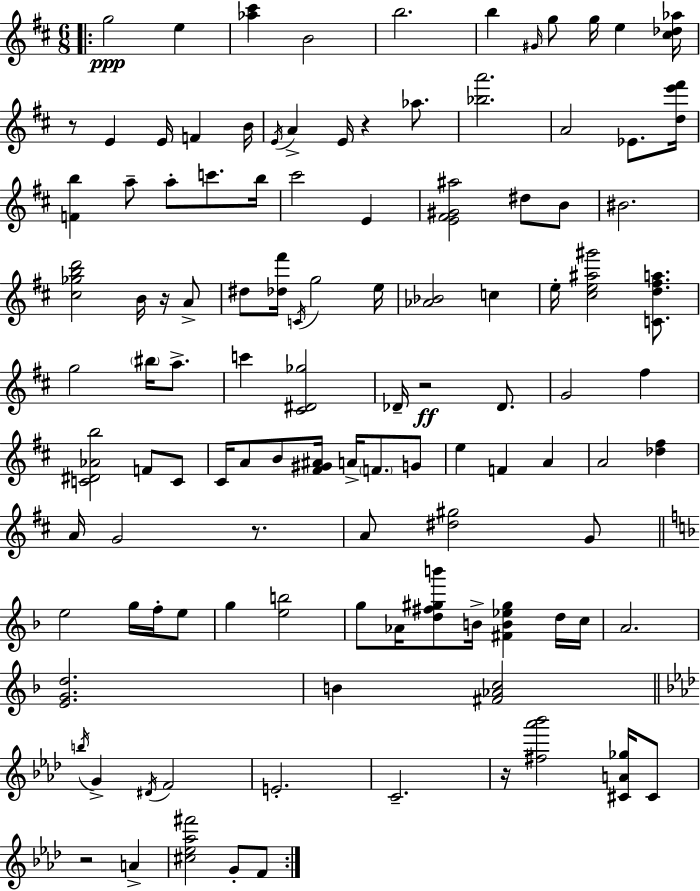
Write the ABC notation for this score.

X:1
T:
M:6/8
L:1/8
K:D
|: !ppp!g4 e2 | [_ac']2 B4 | b6 | b2 {^G/2} =g =g/2 e2 [c_d_a]/2 |
z E2 E/2 =F2 B/2 | {/E/2} !accent!A2 E/2 z2 _a3/2 | [_ba']6 | A4 _E3/2 [d=e'f']/2 |
[=Fb]2 !tenuto!a .a =c'3/2 b/2 | c'4 E2 | [EF^G^a]4 ^d B | ^B6 |
[c_gbd']4 B/2 z/2 !accent!A | ^d [_df']/2 {/=C/2} g4 e/2 | [_A_B]4 =c2 | .e/2 [ce^a^g']4 [=Cdf=a]3/2 |
g4 ^b/2 !accent!a3/2 | =c'2 [^C^D_g]4 | !tenuto!_D/2 !ff!z4 _D3/2 | G4 f2 |
[=C^D_Ab]4 =F =C | C/2 A B [F^G^A]/2 !accent!=A/2 =F3/2 =G | e2 =F2 A2 | A4 [_df]2 |
A/2 G4 z3/2 | A [^d^g]4 =G ||
K:F
e4 g/2 .f/2 e | g2 [e=b]4 | g _A/2 [d^f^g=b'] !accent!=B/2 [^F=B_e^g]2 d/2 c/2 | A6 |
[EGd]6 | =B2 [^F_Ac]4 ||
K:Ab
{/=b/2} !accent!G2 {/^D/2} F4 | .=E6 | !tenuto!C6 | z/2 [^fa'b']4 [^C=A_g]/2 ^C |
z4 !accent!=A2 | [^cea^f']4 .G =F :|